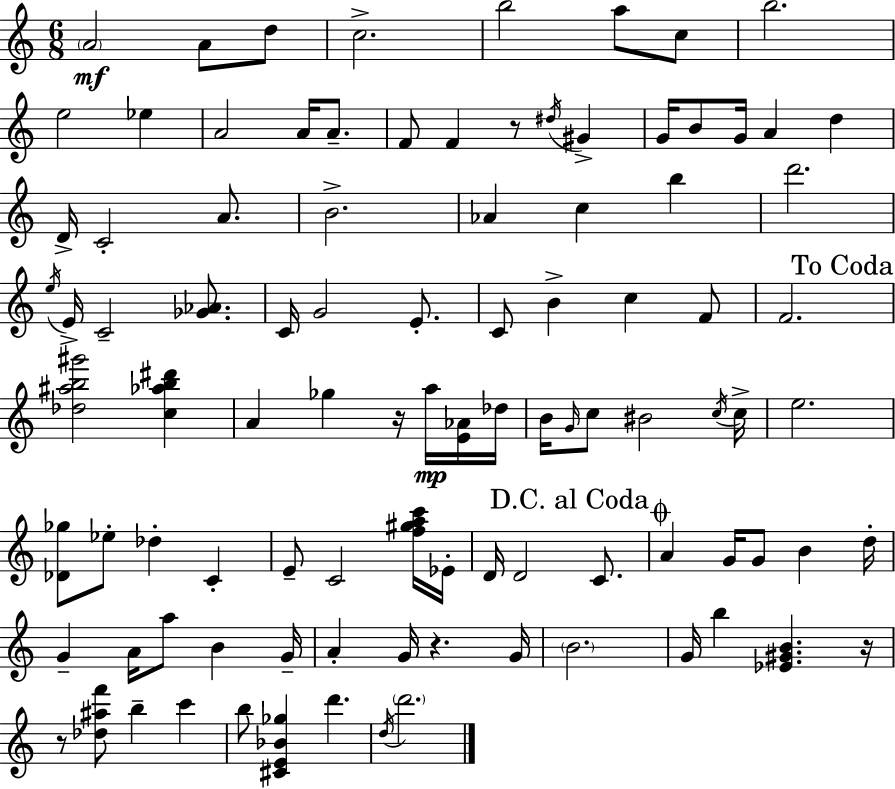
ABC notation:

X:1
T:
M:6/8
L:1/8
K:Am
!mf!A4 A d | !accent!c6 | b4 a c | b6 |
e4 _e2 | A4 A/2 !tenuto!A3/2 | F F2 z {/^d/2} !accent!^G2 | G/2 B G/2 A2 d2 |
!accent!D/2 .C4 A3/2 | !accent!B6 | _A2 c2 b2 | d'6 |
{/e/2} !accent!E/2 !tenuto!C4 [_G_A]3/2 | C/2 G4 .E3/2 | C !accent!B2 c2 F | F6 "^To Coda"|
[_d^ab^g']4 [c_ab^d']2 | A2 _g2 z/2 !mp!a/2 [E_A]/2 _d/2 | B/2 {G/2} c ^B4 {/c/2} !accent!c/2 | e6 |
[_D_g] ._e ._d2 .C2 | !tenuto!E C4 [f^gac']/2 ._E/2 | D/2 D4 C3/2 "^D.C. al Coda"| !coda!A2 G/2 G B2 .d/2 |
!tenuto!G2 A/2 a B2 !tenuto!G/2 | .A2 G/2 z3 G/2 | B6 | G/2 b2 [_E^GB]3 z/2 |
z [_d^af'] !tenuto!b2 c'2 | b [^CE_B_g]2 d'3 | {/d/2} d'6 |]